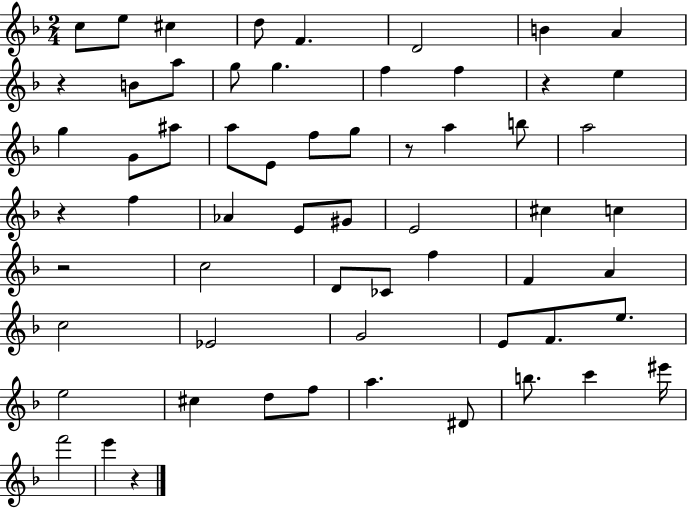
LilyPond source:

{
  \clef treble
  \numericTimeSignature
  \time 2/4
  \key f \major
  c''8 e''8 cis''4 | d''8 f'4. | d'2 | b'4 a'4 | \break r4 b'8 a''8 | g''8 g''4. | f''4 f''4 | r4 e''4 | \break g''4 g'8 ais''8 | a''8 e'8 f''8 g''8 | r8 a''4 b''8 | a''2 | \break r4 f''4 | aes'4 e'8 gis'8 | e'2 | cis''4 c''4 | \break r2 | c''2 | d'8 ces'8 f''4 | f'4 a'4 | \break c''2 | ees'2 | g'2 | e'8 f'8. e''8. | \break e''2 | cis''4 d''8 f''8 | a''4. dis'8 | b''8. c'''4 eis'''16 | \break f'''2 | e'''4 r4 | \bar "|."
}